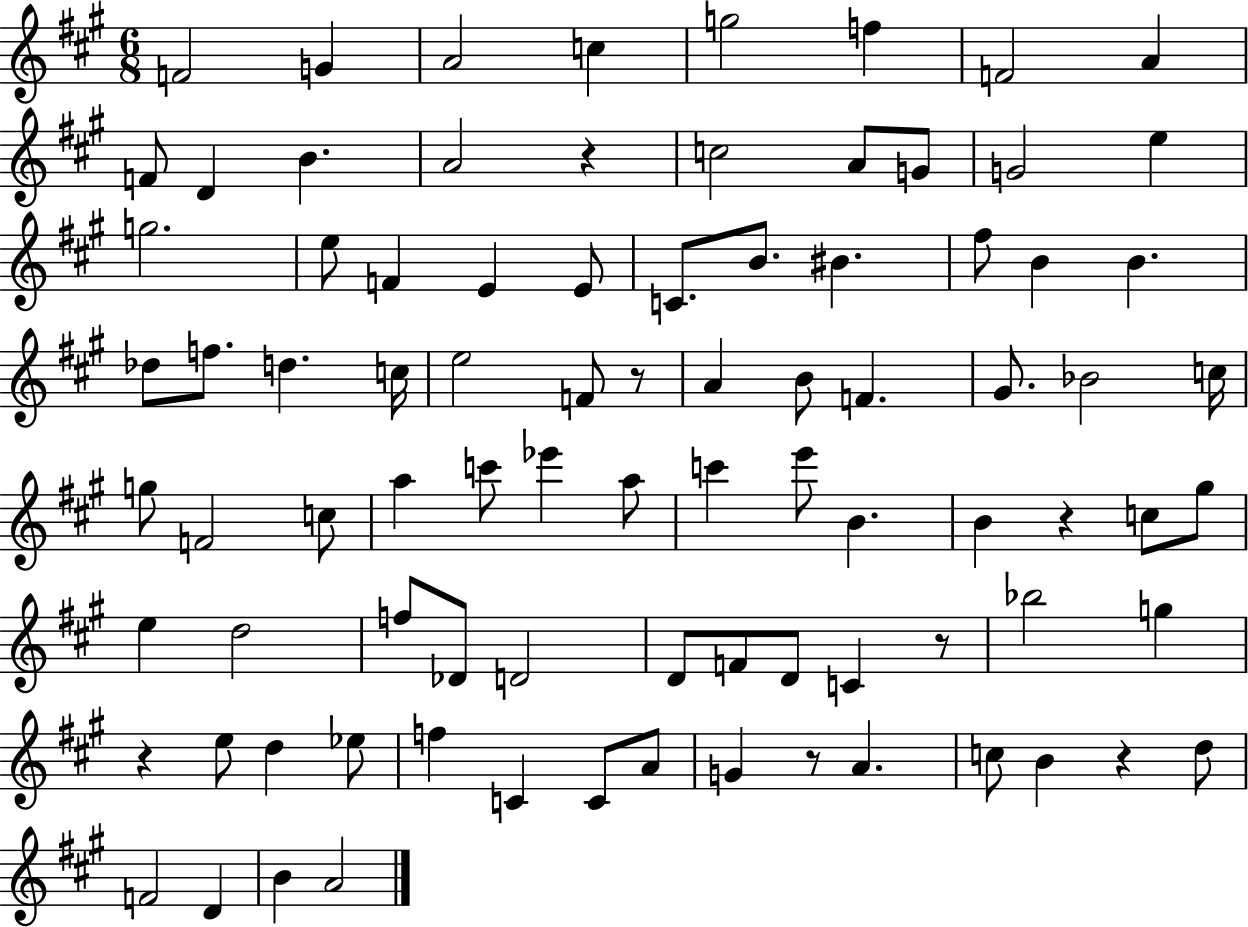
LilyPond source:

{
  \clef treble
  \numericTimeSignature
  \time 6/8
  \key a \major
  f'2 g'4 | a'2 c''4 | g''2 f''4 | f'2 a'4 | \break f'8 d'4 b'4. | a'2 r4 | c''2 a'8 g'8 | g'2 e''4 | \break g''2. | e''8 f'4 e'4 e'8 | c'8. b'8. bis'4. | fis''8 b'4 b'4. | \break des''8 f''8. d''4. c''16 | e''2 f'8 r8 | a'4 b'8 f'4. | gis'8. bes'2 c''16 | \break g''8 f'2 c''8 | a''4 c'''8 ees'''4 a''8 | c'''4 e'''8 b'4. | b'4 r4 c''8 gis''8 | \break e''4 d''2 | f''8 des'8 d'2 | d'8 f'8 d'8 c'4 r8 | bes''2 g''4 | \break r4 e''8 d''4 ees''8 | f''4 c'4 c'8 a'8 | g'4 r8 a'4. | c''8 b'4 r4 d''8 | \break f'2 d'4 | b'4 a'2 | \bar "|."
}